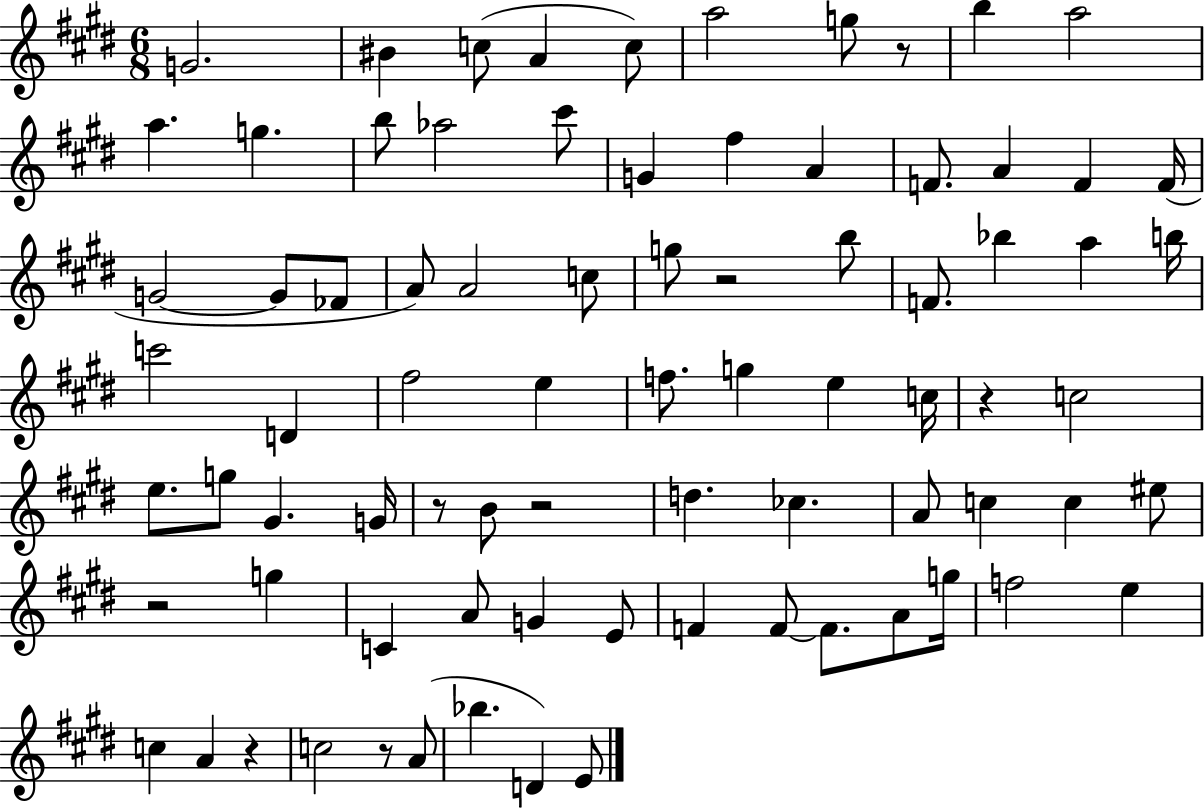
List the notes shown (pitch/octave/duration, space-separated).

G4/h. B#4/q C5/e A4/q C5/e A5/h G5/e R/e B5/q A5/h A5/q. G5/q. B5/e Ab5/h C#6/e G4/q F#5/q A4/q F4/e. A4/q F4/q F4/s G4/h G4/e Fb4/e A4/e A4/h C5/e G5/e R/h B5/e F4/e. Bb5/q A5/q B5/s C6/h D4/q F#5/h E5/q F5/e. G5/q E5/q C5/s R/q C5/h E5/e. G5/e G#4/q. G4/s R/e B4/e R/h D5/q. Cb5/q. A4/e C5/q C5/q E#5/e R/h G5/q C4/q A4/e G4/q E4/e F4/q F4/e F4/e. A4/e G5/s F5/h E5/q C5/q A4/q R/q C5/h R/e A4/e Bb5/q. D4/q E4/e